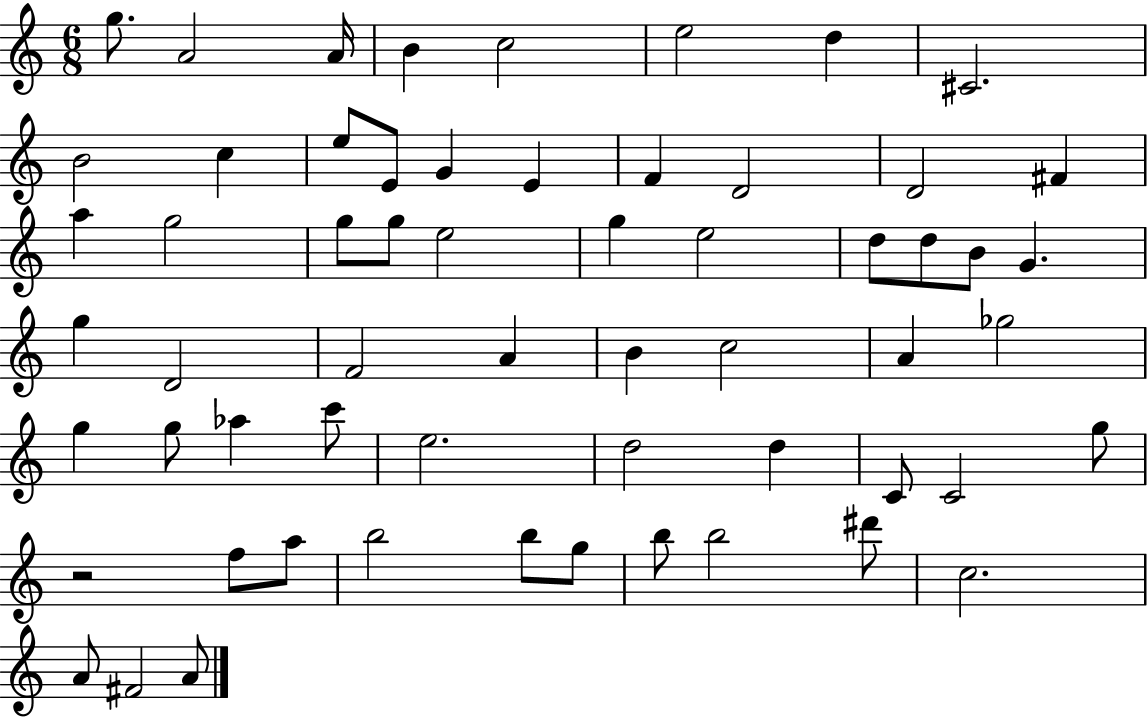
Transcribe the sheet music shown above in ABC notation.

X:1
T:
M:6/8
L:1/8
K:C
g3/2 A4 A/2 | B2 c4 | e4 d2 | ^C6 |
B4 c2 | e E G2 E2 | F2 D4 | D4 ^F2 |
a2 g4 | g g e4 | g2 e4 | d d B G3 |
g2 D4 | F4 A2 | B2 c4 | A2 _g4 |
g2 g _a2 c' | e6 | d4 d2 | C C4 g |
z4 f a | b4 b g | b b4 ^d' | c6 |
A ^F4 A |]